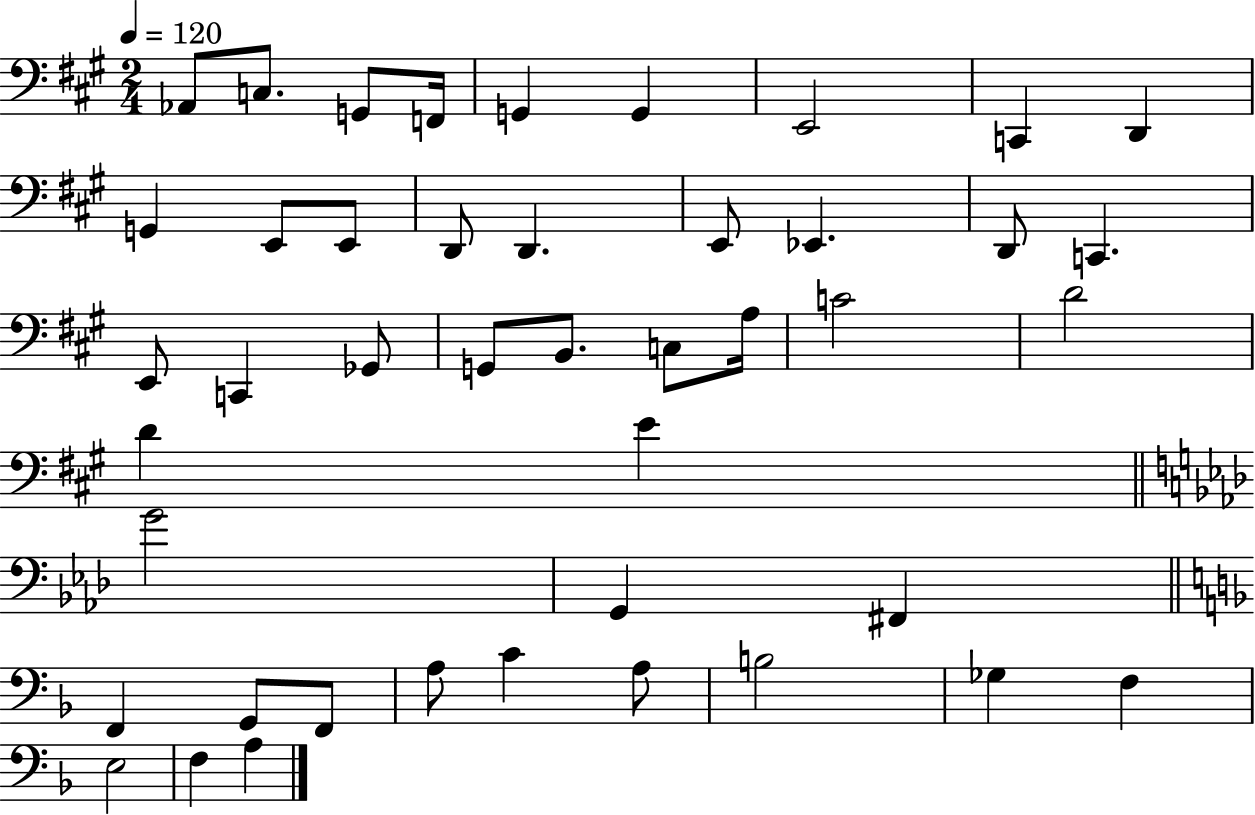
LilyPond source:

{
  \clef bass
  \numericTimeSignature
  \time 2/4
  \key a \major
  \tempo 4 = 120
  aes,8 c8. g,8 f,16 | g,4 g,4 | e,2 | c,4 d,4 | \break g,4 e,8 e,8 | d,8 d,4. | e,8 ees,4. | d,8 c,4. | \break e,8 c,4 ges,8 | g,8 b,8. c8 a16 | c'2 | d'2 | \break d'4 e'4 | \bar "||" \break \key aes \major g'2 | g,4 fis,4 | \bar "||" \break \key f \major f,4 g,8 f,8 | a8 c'4 a8 | b2 | ges4 f4 | \break e2 | f4 a4 | \bar "|."
}